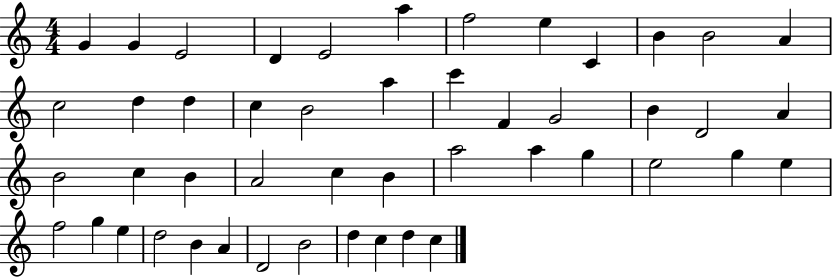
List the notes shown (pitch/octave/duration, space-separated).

G4/q G4/q E4/h D4/q E4/h A5/q F5/h E5/q C4/q B4/q B4/h A4/q C5/h D5/q D5/q C5/q B4/h A5/q C6/q F4/q G4/h B4/q D4/h A4/q B4/h C5/q B4/q A4/h C5/q B4/q A5/h A5/q G5/q E5/h G5/q E5/q F5/h G5/q E5/q D5/h B4/q A4/q D4/h B4/h D5/q C5/q D5/q C5/q